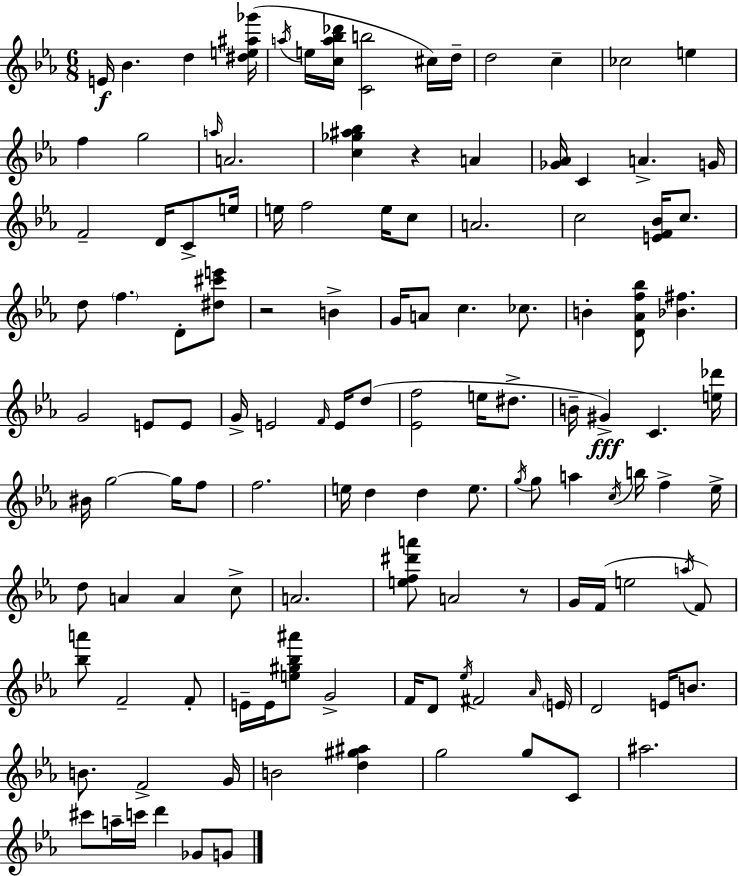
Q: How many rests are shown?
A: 3